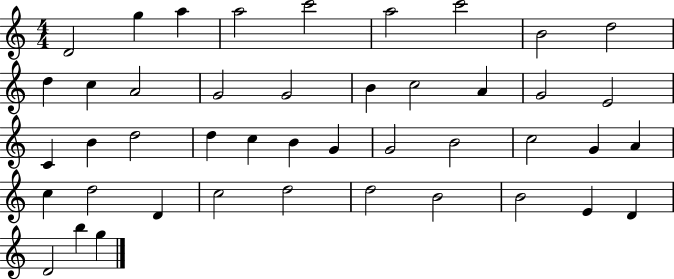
{
  \clef treble
  \numericTimeSignature
  \time 4/4
  \key c \major
  d'2 g''4 a''4 | a''2 c'''2 | a''2 c'''2 | b'2 d''2 | \break d''4 c''4 a'2 | g'2 g'2 | b'4 c''2 a'4 | g'2 e'2 | \break c'4 b'4 d''2 | d''4 c''4 b'4 g'4 | g'2 b'2 | c''2 g'4 a'4 | \break c''4 d''2 d'4 | c''2 d''2 | d''2 b'2 | b'2 e'4 d'4 | \break d'2 b''4 g''4 | \bar "|."
}